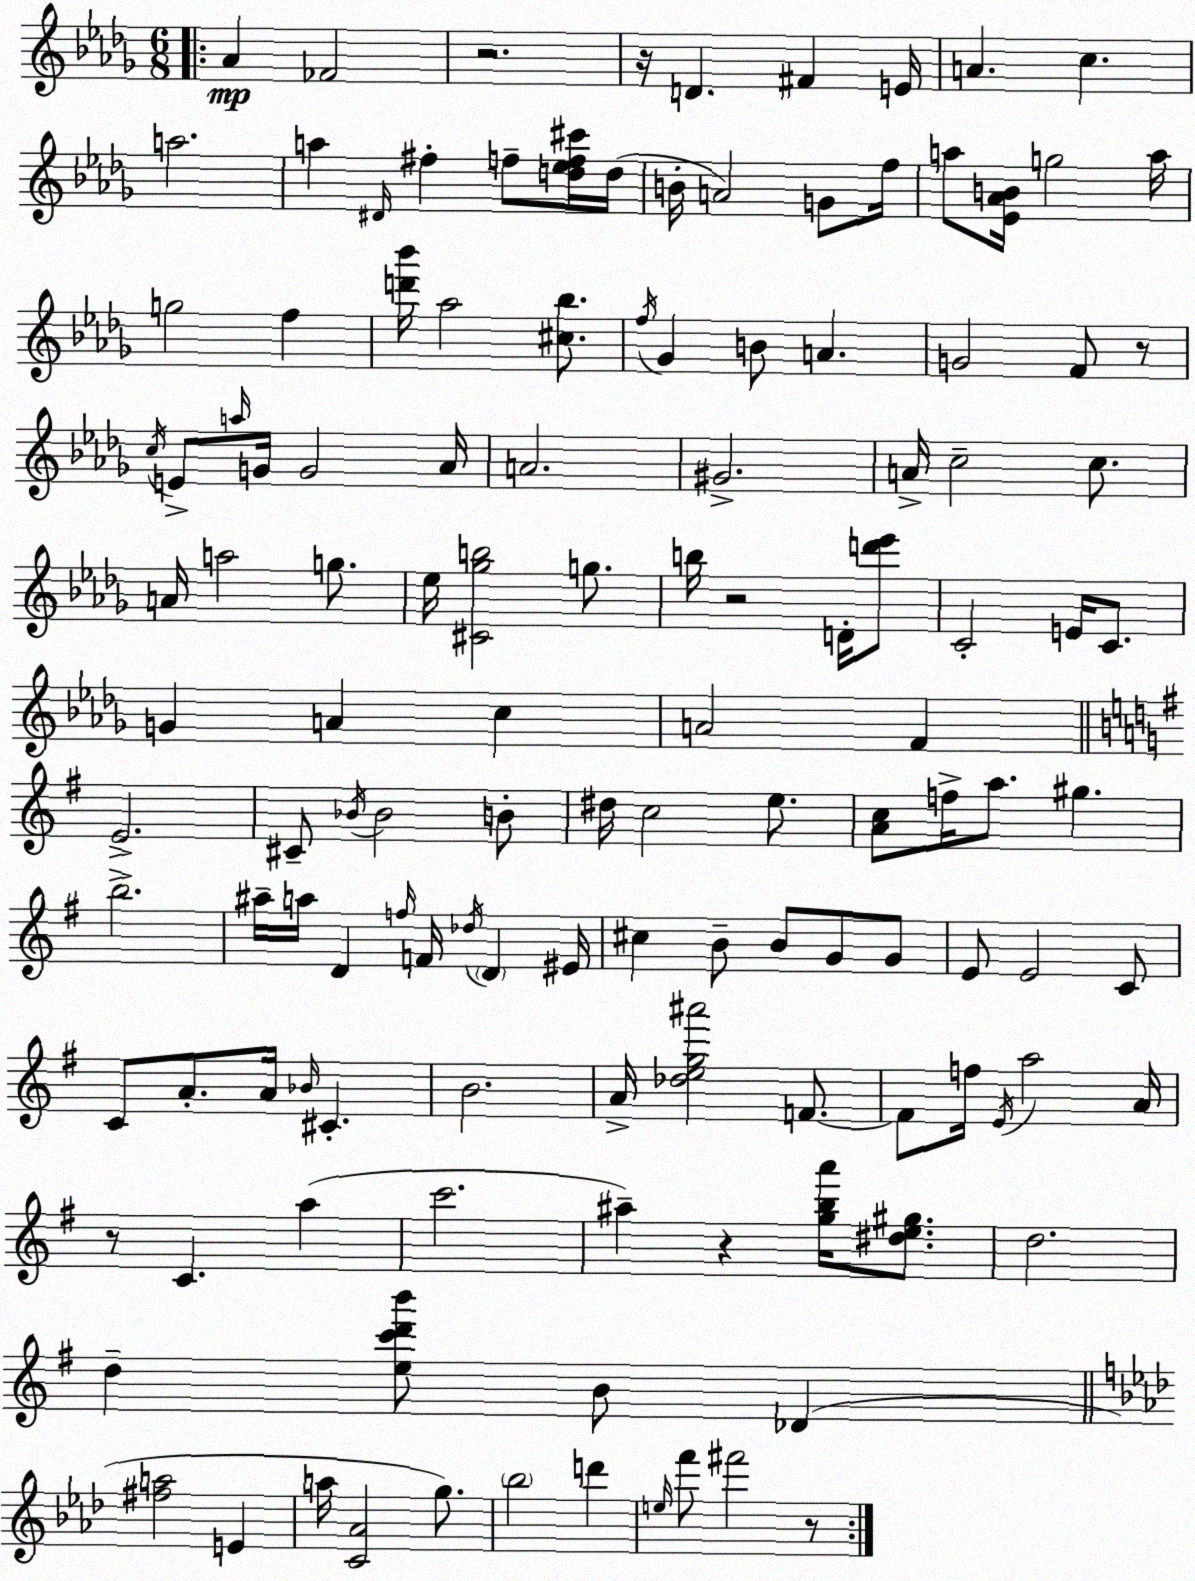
X:1
T:
M:6/8
L:1/8
K:Bbm
|: !mp!A2 _F4 | z6 | z/2 =D3 ^F2 =E/2 | =A3 c3 |
=a6 | =a2 {^D/2} .^f2 !tenuto!=f [=de=f^c']/2 (=d/2 | .=B/2 =A4) =G f/2 | =a [E_A=B]/2 =g4 =a/2 |
=g4 f2 | [=d'b']/2 a4 [^cb]3/2 | {/f/2} G2 =B =A3 | =G4 F z |
{/c/2} !accent!=E {=a/2} =G/2 =G4 _A/2 | =A6 | !accent!^G6 | !accent!=A/2 !tenuto!c4 c3/2 |
=A/2 =a4 =g3/2 | e/2 [^Cg=b]4 =g3/2 | =b/2 z4 .=D/2 [=d'e'] | .C4 =E/2 C3/2 |
=G2 =A2 c2 | =A4 F2 ||
K:G
!accent!E6 | !tenuto!^C {/_B/2} _B4 .=B | ^d/2 c4 e3/2 | [Ac] !accent!=f/2 a3/2 ^g3 |
!accent!b6 | !tenuto!^a/2 =a/2 D2 {=f/2} =F/2 {/_d/2} =D2 ^E/2 | ^c2 !tenuto!B B G G | E E4 C |
C .A3/2 A/2 {_B/2} .^C3 | B6 | !accent!A/2 [_deg^a']4 =F3/2- | =F =f/2 {/E/2} a4 A/2 |
z C3 (a2 | c'6 | !tenuto!^a2) z2 [gb=a']/2 [^de^g]3/2 | d6 |
!tenuto!d2 [ec'd'b'] B (_D2 ||
K:Ab
[^f=a]4 =E2 | =a/2 [C_A]4 g3/2) | b4 =d'2 | {=e/2} f' ^f'4 z :|